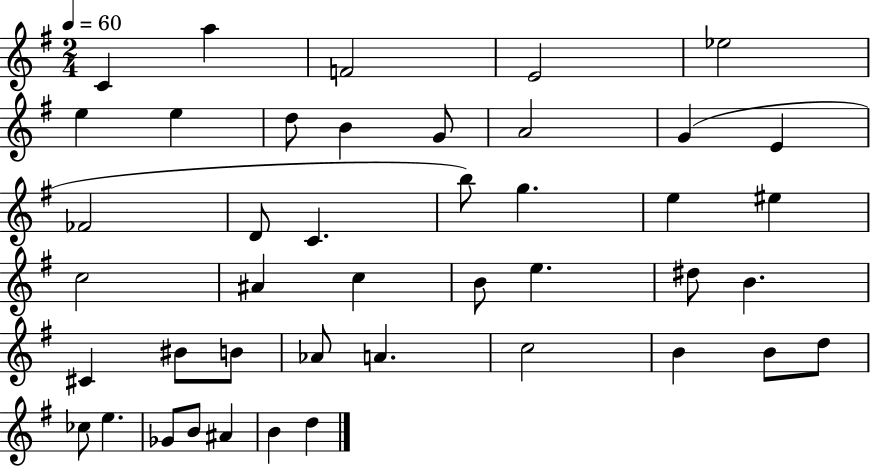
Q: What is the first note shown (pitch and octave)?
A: C4